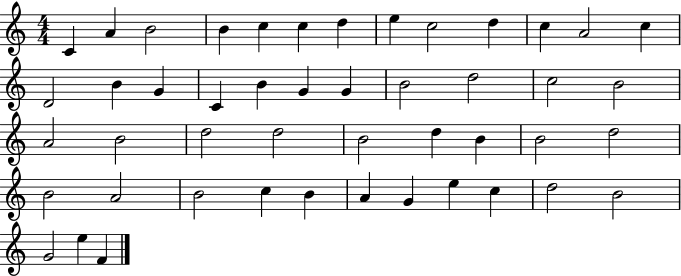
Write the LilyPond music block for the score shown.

{
  \clef treble
  \numericTimeSignature
  \time 4/4
  \key c \major
  c'4 a'4 b'2 | b'4 c''4 c''4 d''4 | e''4 c''2 d''4 | c''4 a'2 c''4 | \break d'2 b'4 g'4 | c'4 b'4 g'4 g'4 | b'2 d''2 | c''2 b'2 | \break a'2 b'2 | d''2 d''2 | b'2 d''4 b'4 | b'2 d''2 | \break b'2 a'2 | b'2 c''4 b'4 | a'4 g'4 e''4 c''4 | d''2 b'2 | \break g'2 e''4 f'4 | \bar "|."
}